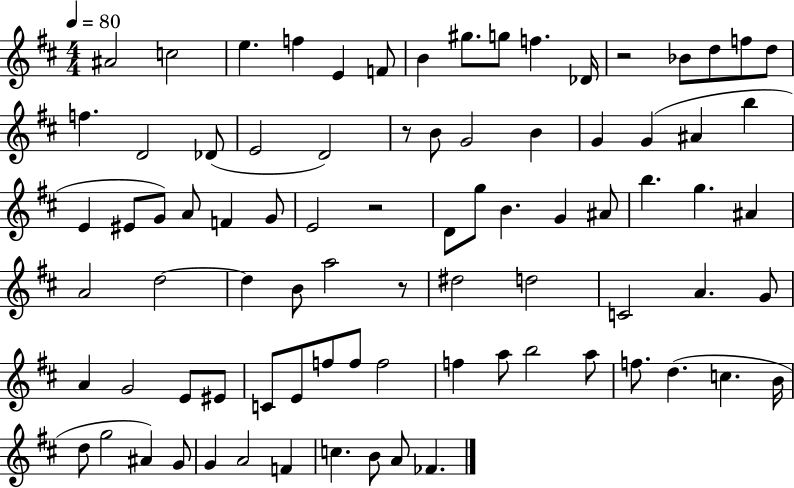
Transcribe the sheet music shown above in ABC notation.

X:1
T:
M:4/4
L:1/8
Q:1/4=80
K:D
^A4 =c4 | e3 =f2 E2 =F | B2 ^g3/2 =g =f3 _D/2 | z4 _B d =f d |
=f3 D4 (_D | E4 D4) | z B G4 B2 | G2 (G2 ^A2 b2 |
E2 ^E G) A =F2 G | E4 z4 | D g B3 G2 ^A | b3 g3 ^A2 |
A4 d4- | d2 B a4 z | ^d4 =d4 | =C4 A3 G |
A2 G4 E ^E | =C E =f =f =f4 | =f2 a b4 a | =f3/2 (d3 =c3 B/2 |
d g4 ^A2) G | G2 A4 =F2 | =c3 B A _F3 |]